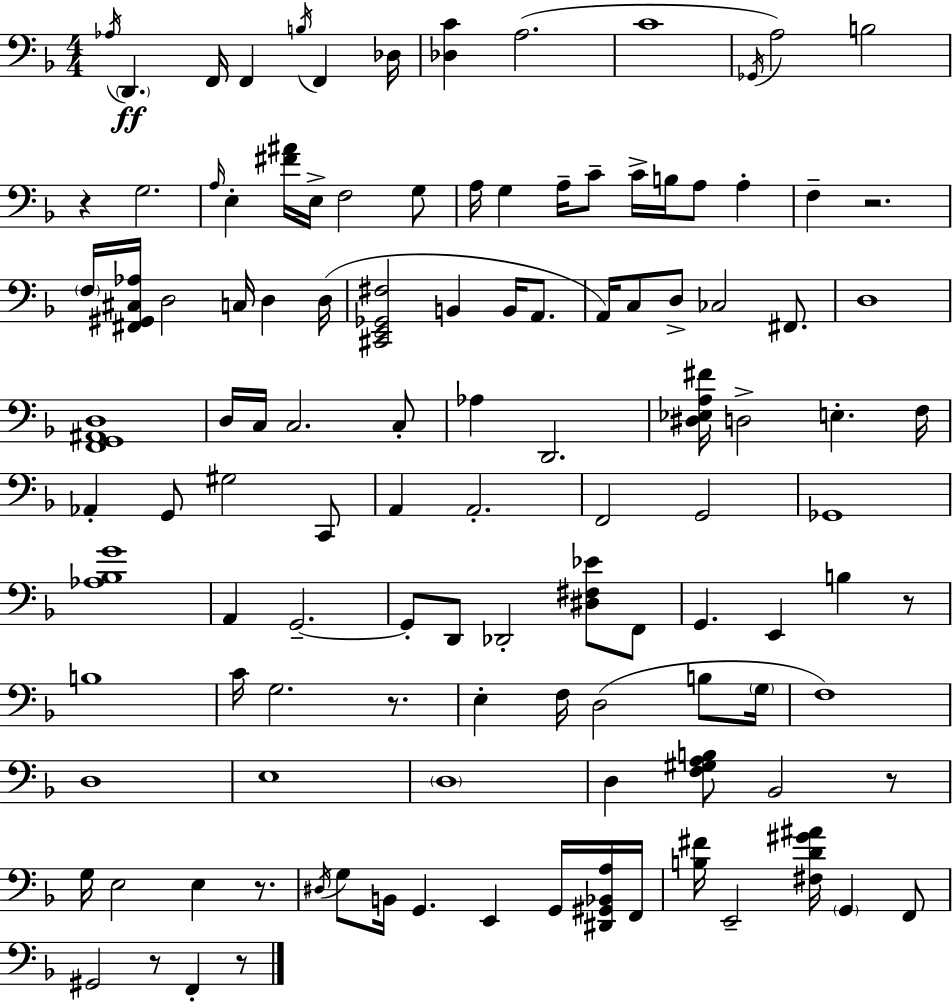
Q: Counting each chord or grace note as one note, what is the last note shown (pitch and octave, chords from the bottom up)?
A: F2